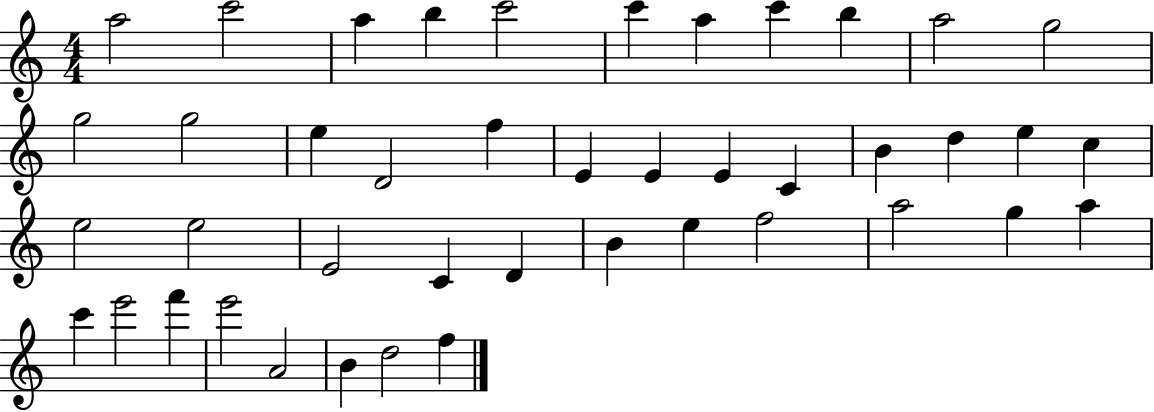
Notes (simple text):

A5/h C6/h A5/q B5/q C6/h C6/q A5/q C6/q B5/q A5/h G5/h G5/h G5/h E5/q D4/h F5/q E4/q E4/q E4/q C4/q B4/q D5/q E5/q C5/q E5/h E5/h E4/h C4/q D4/q B4/q E5/q F5/h A5/h G5/q A5/q C6/q E6/h F6/q E6/h A4/h B4/q D5/h F5/q